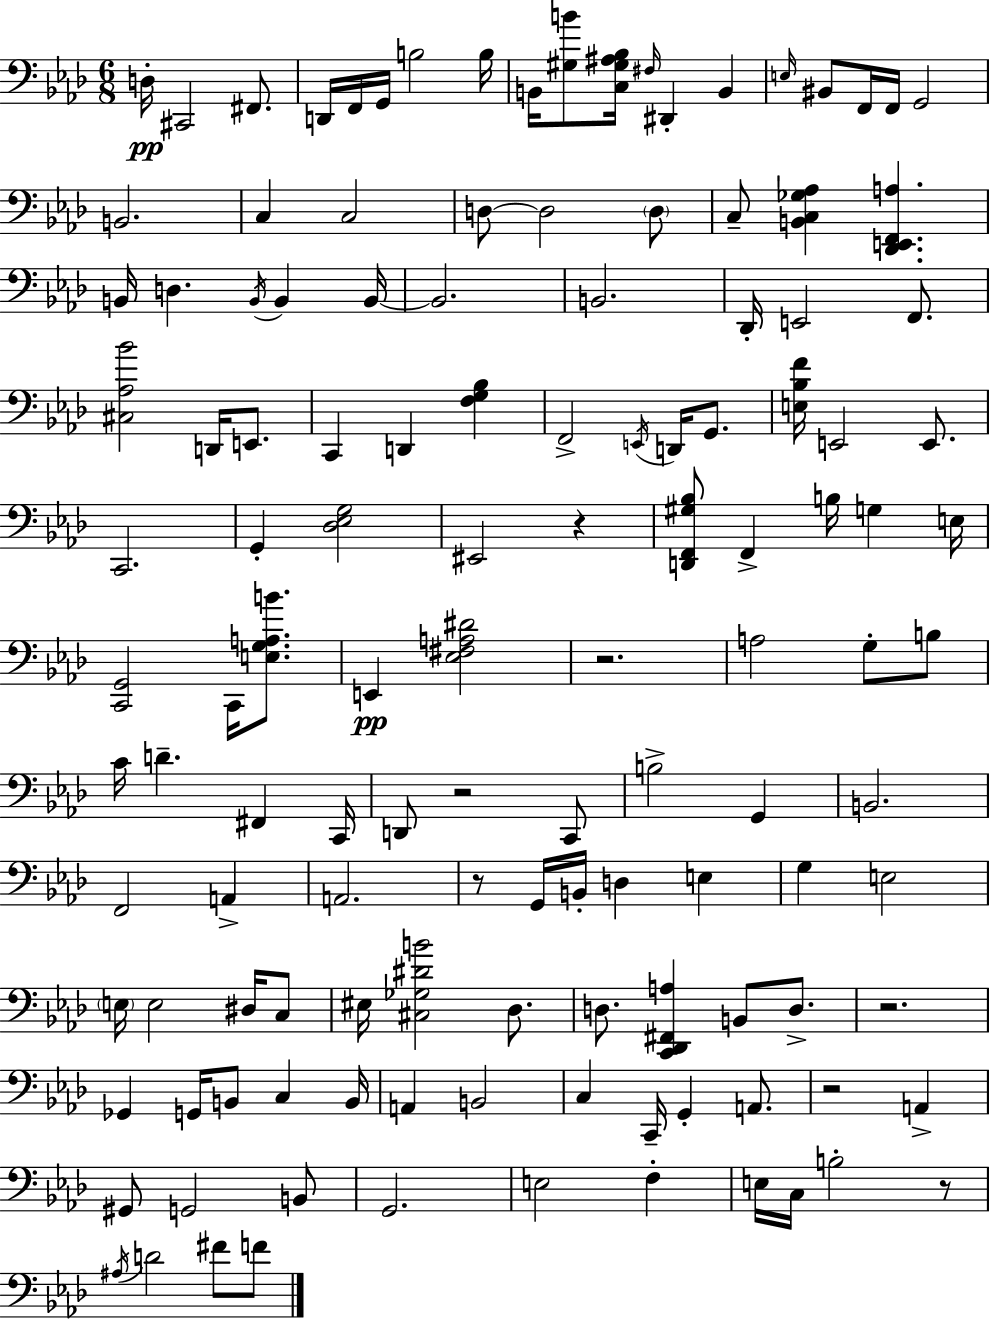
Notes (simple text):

D3/s C#2/h F#2/e. D2/s F2/s G2/s B3/h B3/s B2/s [G#3,B4]/e [C3,G#3,A#3,Bb3]/s {F#3/s} D#2/q B2/q {E3/s} B#2/e F2/s F2/s G2/h B2/h. C3/q C3/h D3/e D3/h D3/e C3/e [B2,C3,Gb3,Ab3]/q [Db2,E2,F2,A3]/q. B2/s D3/q. {B2/s} B2/q B2/s B2/h. B2/h. Db2/s E2/h F2/e. [C#3,Ab3,Bb4]/h D2/s E2/e. C2/q D2/q [F3,G3,Bb3]/q F2/h {E2/s} D2/s G2/e. [E3,Bb3,F4]/s E2/h E2/e. C2/h. G2/q [Db3,Eb3,G3]/h E#2/h R/q [D2,F2,G#3,Bb3]/e F2/q B3/s G3/q E3/s [C2,G2]/h C2/s [E3,G3,A3,B4]/e. E2/q [Eb3,F#3,A3,D#4]/h R/h. A3/h G3/e B3/e C4/s D4/q. F#2/q C2/s D2/e R/h C2/e B3/h G2/q B2/h. F2/h A2/q A2/h. R/e G2/s B2/s D3/q E3/q G3/q E3/h E3/s E3/h D#3/s C3/e E#3/s [C#3,Gb3,D#4,B4]/h Db3/e. D3/e. [C2,Db2,F#2,A3]/q B2/e D3/e. R/h. Gb2/q G2/s B2/e C3/q B2/s A2/q B2/h C3/q C2/s G2/q A2/e. R/h A2/q G#2/e G2/h B2/e G2/h. E3/h F3/q E3/s C3/s B3/h R/e {A#3/s} D4/h F#4/e F4/e